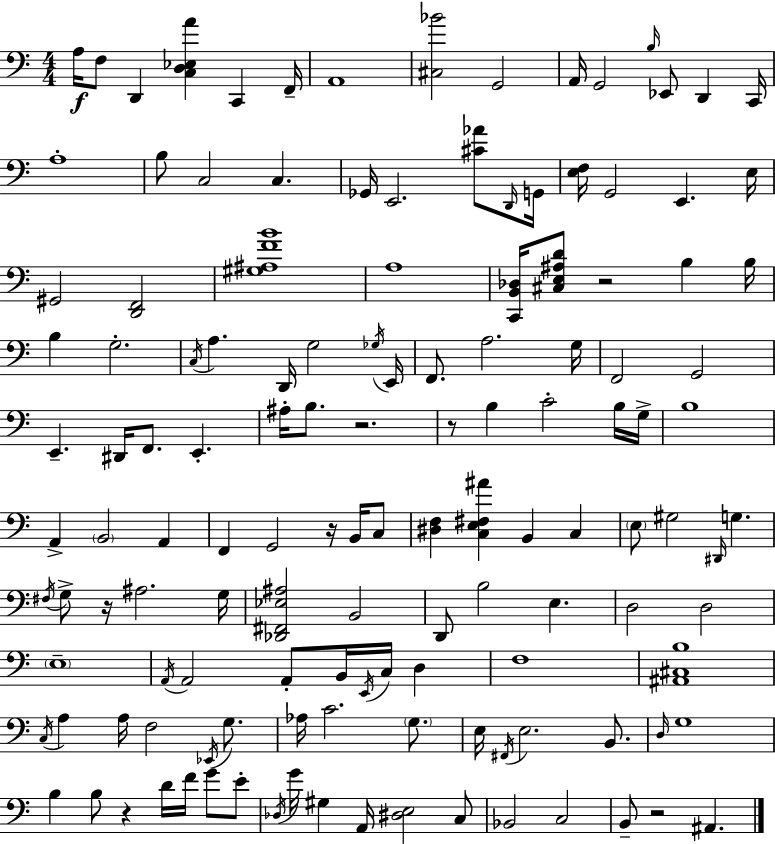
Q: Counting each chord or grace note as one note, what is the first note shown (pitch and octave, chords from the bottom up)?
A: A3